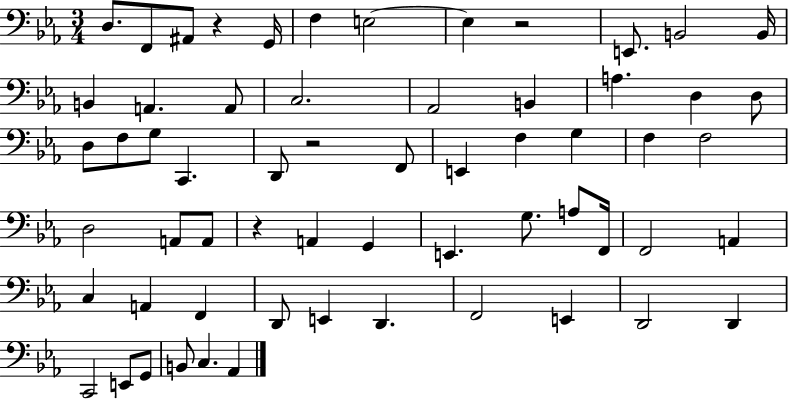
D3/e. F2/e A#2/e R/q G2/s F3/q E3/h E3/q R/h E2/e. B2/h B2/s B2/q A2/q. A2/e C3/h. Ab2/h B2/q A3/q. D3/q D3/e D3/e F3/e G3/e C2/q. D2/e R/h F2/e E2/q F3/q G3/q F3/q F3/h D3/h A2/e A2/e R/q A2/q G2/q E2/q. G3/e. A3/e F2/s F2/h A2/q C3/q A2/q F2/q D2/e E2/q D2/q. F2/h E2/q D2/h D2/q C2/h E2/e G2/e B2/e C3/q. Ab2/q